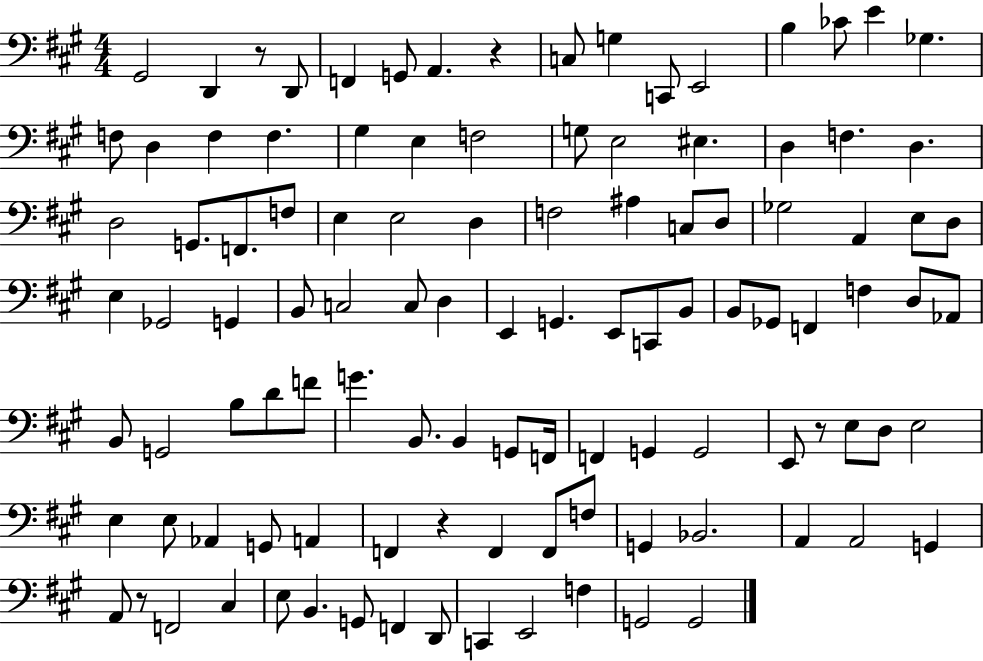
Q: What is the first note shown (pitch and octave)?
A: G#2